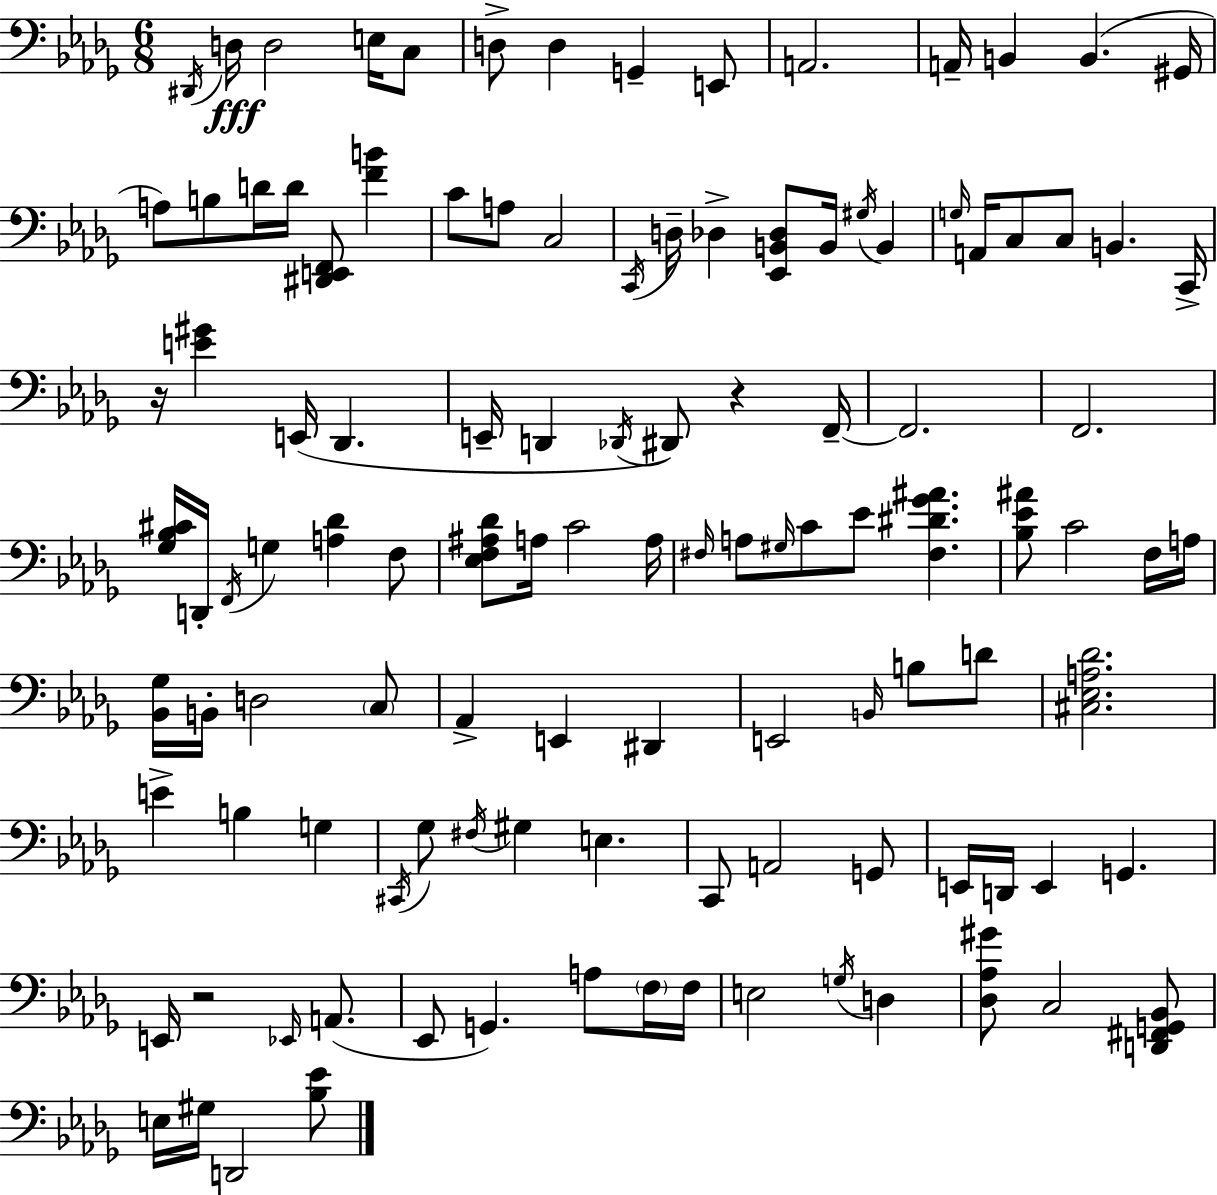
{D#2/s} D3/s D3/h E3/s C3/e D3/e D3/q G2/q E2/e A2/h. A2/s B2/q B2/q. G#2/s A3/e B3/e D4/s D4/s [D#2,E2,F2]/e [F4,B4]/q C4/e A3/e C3/h {C2/s} D3/s Db3/q [Eb2,B2,Db3]/e B2/s {G#3/s} B2/q {G3/s} A2/s C3/e C3/e B2/q. C2/s R/s [E4,G#4]/q E2/s Db2/q. E2/s D2/q {Db2/s} D#2/e R/q F2/s F2/h. F2/h. [Gb3,Bb3,C#4]/s D2/s {F2/s} G3/q [A3,Db4]/q F3/e [Eb3,F3,A#3,Db4]/e A3/s C4/h A3/s {F#3/s} A3/e {G#3/s} C4/e Eb4/e [F#3,D#4,Gb4,A#4]/q. [Bb3,Eb4,A#4]/e C4/h F3/s A3/s [Bb2,Gb3]/s B2/s D3/h C3/e Ab2/q E2/q D#2/q E2/h {B2/s} B3/e D4/e [C#3,Eb3,A3,Db4]/h. E4/q B3/q G3/q {C#2/s} Gb3/e {F#3/s} G#3/q E3/q. C2/e A2/h G2/e E2/s D2/s E2/q G2/q. E2/s R/h {Eb2/s} A2/e. Eb2/e G2/q. A3/e F3/s F3/s E3/h {G3/s} D3/q [Db3,Ab3,G#4]/e C3/h [D2,F#2,G2,Bb2]/e E3/s G#3/s D2/h [Bb3,Eb4]/e